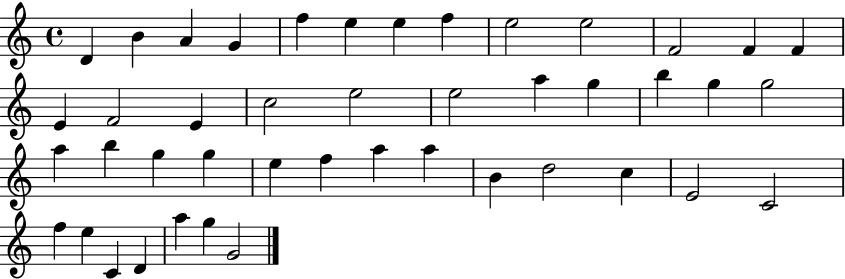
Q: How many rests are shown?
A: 0